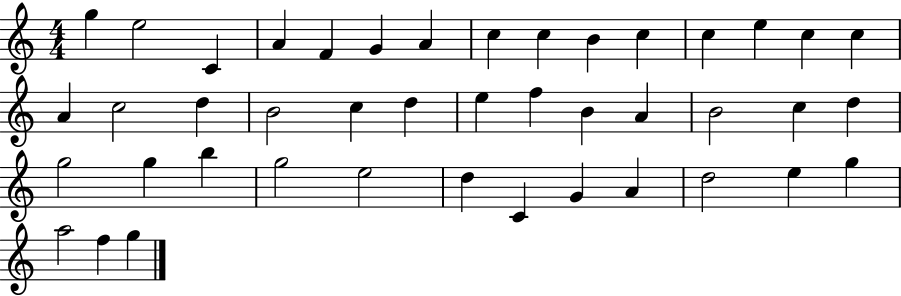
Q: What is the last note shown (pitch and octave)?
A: G5